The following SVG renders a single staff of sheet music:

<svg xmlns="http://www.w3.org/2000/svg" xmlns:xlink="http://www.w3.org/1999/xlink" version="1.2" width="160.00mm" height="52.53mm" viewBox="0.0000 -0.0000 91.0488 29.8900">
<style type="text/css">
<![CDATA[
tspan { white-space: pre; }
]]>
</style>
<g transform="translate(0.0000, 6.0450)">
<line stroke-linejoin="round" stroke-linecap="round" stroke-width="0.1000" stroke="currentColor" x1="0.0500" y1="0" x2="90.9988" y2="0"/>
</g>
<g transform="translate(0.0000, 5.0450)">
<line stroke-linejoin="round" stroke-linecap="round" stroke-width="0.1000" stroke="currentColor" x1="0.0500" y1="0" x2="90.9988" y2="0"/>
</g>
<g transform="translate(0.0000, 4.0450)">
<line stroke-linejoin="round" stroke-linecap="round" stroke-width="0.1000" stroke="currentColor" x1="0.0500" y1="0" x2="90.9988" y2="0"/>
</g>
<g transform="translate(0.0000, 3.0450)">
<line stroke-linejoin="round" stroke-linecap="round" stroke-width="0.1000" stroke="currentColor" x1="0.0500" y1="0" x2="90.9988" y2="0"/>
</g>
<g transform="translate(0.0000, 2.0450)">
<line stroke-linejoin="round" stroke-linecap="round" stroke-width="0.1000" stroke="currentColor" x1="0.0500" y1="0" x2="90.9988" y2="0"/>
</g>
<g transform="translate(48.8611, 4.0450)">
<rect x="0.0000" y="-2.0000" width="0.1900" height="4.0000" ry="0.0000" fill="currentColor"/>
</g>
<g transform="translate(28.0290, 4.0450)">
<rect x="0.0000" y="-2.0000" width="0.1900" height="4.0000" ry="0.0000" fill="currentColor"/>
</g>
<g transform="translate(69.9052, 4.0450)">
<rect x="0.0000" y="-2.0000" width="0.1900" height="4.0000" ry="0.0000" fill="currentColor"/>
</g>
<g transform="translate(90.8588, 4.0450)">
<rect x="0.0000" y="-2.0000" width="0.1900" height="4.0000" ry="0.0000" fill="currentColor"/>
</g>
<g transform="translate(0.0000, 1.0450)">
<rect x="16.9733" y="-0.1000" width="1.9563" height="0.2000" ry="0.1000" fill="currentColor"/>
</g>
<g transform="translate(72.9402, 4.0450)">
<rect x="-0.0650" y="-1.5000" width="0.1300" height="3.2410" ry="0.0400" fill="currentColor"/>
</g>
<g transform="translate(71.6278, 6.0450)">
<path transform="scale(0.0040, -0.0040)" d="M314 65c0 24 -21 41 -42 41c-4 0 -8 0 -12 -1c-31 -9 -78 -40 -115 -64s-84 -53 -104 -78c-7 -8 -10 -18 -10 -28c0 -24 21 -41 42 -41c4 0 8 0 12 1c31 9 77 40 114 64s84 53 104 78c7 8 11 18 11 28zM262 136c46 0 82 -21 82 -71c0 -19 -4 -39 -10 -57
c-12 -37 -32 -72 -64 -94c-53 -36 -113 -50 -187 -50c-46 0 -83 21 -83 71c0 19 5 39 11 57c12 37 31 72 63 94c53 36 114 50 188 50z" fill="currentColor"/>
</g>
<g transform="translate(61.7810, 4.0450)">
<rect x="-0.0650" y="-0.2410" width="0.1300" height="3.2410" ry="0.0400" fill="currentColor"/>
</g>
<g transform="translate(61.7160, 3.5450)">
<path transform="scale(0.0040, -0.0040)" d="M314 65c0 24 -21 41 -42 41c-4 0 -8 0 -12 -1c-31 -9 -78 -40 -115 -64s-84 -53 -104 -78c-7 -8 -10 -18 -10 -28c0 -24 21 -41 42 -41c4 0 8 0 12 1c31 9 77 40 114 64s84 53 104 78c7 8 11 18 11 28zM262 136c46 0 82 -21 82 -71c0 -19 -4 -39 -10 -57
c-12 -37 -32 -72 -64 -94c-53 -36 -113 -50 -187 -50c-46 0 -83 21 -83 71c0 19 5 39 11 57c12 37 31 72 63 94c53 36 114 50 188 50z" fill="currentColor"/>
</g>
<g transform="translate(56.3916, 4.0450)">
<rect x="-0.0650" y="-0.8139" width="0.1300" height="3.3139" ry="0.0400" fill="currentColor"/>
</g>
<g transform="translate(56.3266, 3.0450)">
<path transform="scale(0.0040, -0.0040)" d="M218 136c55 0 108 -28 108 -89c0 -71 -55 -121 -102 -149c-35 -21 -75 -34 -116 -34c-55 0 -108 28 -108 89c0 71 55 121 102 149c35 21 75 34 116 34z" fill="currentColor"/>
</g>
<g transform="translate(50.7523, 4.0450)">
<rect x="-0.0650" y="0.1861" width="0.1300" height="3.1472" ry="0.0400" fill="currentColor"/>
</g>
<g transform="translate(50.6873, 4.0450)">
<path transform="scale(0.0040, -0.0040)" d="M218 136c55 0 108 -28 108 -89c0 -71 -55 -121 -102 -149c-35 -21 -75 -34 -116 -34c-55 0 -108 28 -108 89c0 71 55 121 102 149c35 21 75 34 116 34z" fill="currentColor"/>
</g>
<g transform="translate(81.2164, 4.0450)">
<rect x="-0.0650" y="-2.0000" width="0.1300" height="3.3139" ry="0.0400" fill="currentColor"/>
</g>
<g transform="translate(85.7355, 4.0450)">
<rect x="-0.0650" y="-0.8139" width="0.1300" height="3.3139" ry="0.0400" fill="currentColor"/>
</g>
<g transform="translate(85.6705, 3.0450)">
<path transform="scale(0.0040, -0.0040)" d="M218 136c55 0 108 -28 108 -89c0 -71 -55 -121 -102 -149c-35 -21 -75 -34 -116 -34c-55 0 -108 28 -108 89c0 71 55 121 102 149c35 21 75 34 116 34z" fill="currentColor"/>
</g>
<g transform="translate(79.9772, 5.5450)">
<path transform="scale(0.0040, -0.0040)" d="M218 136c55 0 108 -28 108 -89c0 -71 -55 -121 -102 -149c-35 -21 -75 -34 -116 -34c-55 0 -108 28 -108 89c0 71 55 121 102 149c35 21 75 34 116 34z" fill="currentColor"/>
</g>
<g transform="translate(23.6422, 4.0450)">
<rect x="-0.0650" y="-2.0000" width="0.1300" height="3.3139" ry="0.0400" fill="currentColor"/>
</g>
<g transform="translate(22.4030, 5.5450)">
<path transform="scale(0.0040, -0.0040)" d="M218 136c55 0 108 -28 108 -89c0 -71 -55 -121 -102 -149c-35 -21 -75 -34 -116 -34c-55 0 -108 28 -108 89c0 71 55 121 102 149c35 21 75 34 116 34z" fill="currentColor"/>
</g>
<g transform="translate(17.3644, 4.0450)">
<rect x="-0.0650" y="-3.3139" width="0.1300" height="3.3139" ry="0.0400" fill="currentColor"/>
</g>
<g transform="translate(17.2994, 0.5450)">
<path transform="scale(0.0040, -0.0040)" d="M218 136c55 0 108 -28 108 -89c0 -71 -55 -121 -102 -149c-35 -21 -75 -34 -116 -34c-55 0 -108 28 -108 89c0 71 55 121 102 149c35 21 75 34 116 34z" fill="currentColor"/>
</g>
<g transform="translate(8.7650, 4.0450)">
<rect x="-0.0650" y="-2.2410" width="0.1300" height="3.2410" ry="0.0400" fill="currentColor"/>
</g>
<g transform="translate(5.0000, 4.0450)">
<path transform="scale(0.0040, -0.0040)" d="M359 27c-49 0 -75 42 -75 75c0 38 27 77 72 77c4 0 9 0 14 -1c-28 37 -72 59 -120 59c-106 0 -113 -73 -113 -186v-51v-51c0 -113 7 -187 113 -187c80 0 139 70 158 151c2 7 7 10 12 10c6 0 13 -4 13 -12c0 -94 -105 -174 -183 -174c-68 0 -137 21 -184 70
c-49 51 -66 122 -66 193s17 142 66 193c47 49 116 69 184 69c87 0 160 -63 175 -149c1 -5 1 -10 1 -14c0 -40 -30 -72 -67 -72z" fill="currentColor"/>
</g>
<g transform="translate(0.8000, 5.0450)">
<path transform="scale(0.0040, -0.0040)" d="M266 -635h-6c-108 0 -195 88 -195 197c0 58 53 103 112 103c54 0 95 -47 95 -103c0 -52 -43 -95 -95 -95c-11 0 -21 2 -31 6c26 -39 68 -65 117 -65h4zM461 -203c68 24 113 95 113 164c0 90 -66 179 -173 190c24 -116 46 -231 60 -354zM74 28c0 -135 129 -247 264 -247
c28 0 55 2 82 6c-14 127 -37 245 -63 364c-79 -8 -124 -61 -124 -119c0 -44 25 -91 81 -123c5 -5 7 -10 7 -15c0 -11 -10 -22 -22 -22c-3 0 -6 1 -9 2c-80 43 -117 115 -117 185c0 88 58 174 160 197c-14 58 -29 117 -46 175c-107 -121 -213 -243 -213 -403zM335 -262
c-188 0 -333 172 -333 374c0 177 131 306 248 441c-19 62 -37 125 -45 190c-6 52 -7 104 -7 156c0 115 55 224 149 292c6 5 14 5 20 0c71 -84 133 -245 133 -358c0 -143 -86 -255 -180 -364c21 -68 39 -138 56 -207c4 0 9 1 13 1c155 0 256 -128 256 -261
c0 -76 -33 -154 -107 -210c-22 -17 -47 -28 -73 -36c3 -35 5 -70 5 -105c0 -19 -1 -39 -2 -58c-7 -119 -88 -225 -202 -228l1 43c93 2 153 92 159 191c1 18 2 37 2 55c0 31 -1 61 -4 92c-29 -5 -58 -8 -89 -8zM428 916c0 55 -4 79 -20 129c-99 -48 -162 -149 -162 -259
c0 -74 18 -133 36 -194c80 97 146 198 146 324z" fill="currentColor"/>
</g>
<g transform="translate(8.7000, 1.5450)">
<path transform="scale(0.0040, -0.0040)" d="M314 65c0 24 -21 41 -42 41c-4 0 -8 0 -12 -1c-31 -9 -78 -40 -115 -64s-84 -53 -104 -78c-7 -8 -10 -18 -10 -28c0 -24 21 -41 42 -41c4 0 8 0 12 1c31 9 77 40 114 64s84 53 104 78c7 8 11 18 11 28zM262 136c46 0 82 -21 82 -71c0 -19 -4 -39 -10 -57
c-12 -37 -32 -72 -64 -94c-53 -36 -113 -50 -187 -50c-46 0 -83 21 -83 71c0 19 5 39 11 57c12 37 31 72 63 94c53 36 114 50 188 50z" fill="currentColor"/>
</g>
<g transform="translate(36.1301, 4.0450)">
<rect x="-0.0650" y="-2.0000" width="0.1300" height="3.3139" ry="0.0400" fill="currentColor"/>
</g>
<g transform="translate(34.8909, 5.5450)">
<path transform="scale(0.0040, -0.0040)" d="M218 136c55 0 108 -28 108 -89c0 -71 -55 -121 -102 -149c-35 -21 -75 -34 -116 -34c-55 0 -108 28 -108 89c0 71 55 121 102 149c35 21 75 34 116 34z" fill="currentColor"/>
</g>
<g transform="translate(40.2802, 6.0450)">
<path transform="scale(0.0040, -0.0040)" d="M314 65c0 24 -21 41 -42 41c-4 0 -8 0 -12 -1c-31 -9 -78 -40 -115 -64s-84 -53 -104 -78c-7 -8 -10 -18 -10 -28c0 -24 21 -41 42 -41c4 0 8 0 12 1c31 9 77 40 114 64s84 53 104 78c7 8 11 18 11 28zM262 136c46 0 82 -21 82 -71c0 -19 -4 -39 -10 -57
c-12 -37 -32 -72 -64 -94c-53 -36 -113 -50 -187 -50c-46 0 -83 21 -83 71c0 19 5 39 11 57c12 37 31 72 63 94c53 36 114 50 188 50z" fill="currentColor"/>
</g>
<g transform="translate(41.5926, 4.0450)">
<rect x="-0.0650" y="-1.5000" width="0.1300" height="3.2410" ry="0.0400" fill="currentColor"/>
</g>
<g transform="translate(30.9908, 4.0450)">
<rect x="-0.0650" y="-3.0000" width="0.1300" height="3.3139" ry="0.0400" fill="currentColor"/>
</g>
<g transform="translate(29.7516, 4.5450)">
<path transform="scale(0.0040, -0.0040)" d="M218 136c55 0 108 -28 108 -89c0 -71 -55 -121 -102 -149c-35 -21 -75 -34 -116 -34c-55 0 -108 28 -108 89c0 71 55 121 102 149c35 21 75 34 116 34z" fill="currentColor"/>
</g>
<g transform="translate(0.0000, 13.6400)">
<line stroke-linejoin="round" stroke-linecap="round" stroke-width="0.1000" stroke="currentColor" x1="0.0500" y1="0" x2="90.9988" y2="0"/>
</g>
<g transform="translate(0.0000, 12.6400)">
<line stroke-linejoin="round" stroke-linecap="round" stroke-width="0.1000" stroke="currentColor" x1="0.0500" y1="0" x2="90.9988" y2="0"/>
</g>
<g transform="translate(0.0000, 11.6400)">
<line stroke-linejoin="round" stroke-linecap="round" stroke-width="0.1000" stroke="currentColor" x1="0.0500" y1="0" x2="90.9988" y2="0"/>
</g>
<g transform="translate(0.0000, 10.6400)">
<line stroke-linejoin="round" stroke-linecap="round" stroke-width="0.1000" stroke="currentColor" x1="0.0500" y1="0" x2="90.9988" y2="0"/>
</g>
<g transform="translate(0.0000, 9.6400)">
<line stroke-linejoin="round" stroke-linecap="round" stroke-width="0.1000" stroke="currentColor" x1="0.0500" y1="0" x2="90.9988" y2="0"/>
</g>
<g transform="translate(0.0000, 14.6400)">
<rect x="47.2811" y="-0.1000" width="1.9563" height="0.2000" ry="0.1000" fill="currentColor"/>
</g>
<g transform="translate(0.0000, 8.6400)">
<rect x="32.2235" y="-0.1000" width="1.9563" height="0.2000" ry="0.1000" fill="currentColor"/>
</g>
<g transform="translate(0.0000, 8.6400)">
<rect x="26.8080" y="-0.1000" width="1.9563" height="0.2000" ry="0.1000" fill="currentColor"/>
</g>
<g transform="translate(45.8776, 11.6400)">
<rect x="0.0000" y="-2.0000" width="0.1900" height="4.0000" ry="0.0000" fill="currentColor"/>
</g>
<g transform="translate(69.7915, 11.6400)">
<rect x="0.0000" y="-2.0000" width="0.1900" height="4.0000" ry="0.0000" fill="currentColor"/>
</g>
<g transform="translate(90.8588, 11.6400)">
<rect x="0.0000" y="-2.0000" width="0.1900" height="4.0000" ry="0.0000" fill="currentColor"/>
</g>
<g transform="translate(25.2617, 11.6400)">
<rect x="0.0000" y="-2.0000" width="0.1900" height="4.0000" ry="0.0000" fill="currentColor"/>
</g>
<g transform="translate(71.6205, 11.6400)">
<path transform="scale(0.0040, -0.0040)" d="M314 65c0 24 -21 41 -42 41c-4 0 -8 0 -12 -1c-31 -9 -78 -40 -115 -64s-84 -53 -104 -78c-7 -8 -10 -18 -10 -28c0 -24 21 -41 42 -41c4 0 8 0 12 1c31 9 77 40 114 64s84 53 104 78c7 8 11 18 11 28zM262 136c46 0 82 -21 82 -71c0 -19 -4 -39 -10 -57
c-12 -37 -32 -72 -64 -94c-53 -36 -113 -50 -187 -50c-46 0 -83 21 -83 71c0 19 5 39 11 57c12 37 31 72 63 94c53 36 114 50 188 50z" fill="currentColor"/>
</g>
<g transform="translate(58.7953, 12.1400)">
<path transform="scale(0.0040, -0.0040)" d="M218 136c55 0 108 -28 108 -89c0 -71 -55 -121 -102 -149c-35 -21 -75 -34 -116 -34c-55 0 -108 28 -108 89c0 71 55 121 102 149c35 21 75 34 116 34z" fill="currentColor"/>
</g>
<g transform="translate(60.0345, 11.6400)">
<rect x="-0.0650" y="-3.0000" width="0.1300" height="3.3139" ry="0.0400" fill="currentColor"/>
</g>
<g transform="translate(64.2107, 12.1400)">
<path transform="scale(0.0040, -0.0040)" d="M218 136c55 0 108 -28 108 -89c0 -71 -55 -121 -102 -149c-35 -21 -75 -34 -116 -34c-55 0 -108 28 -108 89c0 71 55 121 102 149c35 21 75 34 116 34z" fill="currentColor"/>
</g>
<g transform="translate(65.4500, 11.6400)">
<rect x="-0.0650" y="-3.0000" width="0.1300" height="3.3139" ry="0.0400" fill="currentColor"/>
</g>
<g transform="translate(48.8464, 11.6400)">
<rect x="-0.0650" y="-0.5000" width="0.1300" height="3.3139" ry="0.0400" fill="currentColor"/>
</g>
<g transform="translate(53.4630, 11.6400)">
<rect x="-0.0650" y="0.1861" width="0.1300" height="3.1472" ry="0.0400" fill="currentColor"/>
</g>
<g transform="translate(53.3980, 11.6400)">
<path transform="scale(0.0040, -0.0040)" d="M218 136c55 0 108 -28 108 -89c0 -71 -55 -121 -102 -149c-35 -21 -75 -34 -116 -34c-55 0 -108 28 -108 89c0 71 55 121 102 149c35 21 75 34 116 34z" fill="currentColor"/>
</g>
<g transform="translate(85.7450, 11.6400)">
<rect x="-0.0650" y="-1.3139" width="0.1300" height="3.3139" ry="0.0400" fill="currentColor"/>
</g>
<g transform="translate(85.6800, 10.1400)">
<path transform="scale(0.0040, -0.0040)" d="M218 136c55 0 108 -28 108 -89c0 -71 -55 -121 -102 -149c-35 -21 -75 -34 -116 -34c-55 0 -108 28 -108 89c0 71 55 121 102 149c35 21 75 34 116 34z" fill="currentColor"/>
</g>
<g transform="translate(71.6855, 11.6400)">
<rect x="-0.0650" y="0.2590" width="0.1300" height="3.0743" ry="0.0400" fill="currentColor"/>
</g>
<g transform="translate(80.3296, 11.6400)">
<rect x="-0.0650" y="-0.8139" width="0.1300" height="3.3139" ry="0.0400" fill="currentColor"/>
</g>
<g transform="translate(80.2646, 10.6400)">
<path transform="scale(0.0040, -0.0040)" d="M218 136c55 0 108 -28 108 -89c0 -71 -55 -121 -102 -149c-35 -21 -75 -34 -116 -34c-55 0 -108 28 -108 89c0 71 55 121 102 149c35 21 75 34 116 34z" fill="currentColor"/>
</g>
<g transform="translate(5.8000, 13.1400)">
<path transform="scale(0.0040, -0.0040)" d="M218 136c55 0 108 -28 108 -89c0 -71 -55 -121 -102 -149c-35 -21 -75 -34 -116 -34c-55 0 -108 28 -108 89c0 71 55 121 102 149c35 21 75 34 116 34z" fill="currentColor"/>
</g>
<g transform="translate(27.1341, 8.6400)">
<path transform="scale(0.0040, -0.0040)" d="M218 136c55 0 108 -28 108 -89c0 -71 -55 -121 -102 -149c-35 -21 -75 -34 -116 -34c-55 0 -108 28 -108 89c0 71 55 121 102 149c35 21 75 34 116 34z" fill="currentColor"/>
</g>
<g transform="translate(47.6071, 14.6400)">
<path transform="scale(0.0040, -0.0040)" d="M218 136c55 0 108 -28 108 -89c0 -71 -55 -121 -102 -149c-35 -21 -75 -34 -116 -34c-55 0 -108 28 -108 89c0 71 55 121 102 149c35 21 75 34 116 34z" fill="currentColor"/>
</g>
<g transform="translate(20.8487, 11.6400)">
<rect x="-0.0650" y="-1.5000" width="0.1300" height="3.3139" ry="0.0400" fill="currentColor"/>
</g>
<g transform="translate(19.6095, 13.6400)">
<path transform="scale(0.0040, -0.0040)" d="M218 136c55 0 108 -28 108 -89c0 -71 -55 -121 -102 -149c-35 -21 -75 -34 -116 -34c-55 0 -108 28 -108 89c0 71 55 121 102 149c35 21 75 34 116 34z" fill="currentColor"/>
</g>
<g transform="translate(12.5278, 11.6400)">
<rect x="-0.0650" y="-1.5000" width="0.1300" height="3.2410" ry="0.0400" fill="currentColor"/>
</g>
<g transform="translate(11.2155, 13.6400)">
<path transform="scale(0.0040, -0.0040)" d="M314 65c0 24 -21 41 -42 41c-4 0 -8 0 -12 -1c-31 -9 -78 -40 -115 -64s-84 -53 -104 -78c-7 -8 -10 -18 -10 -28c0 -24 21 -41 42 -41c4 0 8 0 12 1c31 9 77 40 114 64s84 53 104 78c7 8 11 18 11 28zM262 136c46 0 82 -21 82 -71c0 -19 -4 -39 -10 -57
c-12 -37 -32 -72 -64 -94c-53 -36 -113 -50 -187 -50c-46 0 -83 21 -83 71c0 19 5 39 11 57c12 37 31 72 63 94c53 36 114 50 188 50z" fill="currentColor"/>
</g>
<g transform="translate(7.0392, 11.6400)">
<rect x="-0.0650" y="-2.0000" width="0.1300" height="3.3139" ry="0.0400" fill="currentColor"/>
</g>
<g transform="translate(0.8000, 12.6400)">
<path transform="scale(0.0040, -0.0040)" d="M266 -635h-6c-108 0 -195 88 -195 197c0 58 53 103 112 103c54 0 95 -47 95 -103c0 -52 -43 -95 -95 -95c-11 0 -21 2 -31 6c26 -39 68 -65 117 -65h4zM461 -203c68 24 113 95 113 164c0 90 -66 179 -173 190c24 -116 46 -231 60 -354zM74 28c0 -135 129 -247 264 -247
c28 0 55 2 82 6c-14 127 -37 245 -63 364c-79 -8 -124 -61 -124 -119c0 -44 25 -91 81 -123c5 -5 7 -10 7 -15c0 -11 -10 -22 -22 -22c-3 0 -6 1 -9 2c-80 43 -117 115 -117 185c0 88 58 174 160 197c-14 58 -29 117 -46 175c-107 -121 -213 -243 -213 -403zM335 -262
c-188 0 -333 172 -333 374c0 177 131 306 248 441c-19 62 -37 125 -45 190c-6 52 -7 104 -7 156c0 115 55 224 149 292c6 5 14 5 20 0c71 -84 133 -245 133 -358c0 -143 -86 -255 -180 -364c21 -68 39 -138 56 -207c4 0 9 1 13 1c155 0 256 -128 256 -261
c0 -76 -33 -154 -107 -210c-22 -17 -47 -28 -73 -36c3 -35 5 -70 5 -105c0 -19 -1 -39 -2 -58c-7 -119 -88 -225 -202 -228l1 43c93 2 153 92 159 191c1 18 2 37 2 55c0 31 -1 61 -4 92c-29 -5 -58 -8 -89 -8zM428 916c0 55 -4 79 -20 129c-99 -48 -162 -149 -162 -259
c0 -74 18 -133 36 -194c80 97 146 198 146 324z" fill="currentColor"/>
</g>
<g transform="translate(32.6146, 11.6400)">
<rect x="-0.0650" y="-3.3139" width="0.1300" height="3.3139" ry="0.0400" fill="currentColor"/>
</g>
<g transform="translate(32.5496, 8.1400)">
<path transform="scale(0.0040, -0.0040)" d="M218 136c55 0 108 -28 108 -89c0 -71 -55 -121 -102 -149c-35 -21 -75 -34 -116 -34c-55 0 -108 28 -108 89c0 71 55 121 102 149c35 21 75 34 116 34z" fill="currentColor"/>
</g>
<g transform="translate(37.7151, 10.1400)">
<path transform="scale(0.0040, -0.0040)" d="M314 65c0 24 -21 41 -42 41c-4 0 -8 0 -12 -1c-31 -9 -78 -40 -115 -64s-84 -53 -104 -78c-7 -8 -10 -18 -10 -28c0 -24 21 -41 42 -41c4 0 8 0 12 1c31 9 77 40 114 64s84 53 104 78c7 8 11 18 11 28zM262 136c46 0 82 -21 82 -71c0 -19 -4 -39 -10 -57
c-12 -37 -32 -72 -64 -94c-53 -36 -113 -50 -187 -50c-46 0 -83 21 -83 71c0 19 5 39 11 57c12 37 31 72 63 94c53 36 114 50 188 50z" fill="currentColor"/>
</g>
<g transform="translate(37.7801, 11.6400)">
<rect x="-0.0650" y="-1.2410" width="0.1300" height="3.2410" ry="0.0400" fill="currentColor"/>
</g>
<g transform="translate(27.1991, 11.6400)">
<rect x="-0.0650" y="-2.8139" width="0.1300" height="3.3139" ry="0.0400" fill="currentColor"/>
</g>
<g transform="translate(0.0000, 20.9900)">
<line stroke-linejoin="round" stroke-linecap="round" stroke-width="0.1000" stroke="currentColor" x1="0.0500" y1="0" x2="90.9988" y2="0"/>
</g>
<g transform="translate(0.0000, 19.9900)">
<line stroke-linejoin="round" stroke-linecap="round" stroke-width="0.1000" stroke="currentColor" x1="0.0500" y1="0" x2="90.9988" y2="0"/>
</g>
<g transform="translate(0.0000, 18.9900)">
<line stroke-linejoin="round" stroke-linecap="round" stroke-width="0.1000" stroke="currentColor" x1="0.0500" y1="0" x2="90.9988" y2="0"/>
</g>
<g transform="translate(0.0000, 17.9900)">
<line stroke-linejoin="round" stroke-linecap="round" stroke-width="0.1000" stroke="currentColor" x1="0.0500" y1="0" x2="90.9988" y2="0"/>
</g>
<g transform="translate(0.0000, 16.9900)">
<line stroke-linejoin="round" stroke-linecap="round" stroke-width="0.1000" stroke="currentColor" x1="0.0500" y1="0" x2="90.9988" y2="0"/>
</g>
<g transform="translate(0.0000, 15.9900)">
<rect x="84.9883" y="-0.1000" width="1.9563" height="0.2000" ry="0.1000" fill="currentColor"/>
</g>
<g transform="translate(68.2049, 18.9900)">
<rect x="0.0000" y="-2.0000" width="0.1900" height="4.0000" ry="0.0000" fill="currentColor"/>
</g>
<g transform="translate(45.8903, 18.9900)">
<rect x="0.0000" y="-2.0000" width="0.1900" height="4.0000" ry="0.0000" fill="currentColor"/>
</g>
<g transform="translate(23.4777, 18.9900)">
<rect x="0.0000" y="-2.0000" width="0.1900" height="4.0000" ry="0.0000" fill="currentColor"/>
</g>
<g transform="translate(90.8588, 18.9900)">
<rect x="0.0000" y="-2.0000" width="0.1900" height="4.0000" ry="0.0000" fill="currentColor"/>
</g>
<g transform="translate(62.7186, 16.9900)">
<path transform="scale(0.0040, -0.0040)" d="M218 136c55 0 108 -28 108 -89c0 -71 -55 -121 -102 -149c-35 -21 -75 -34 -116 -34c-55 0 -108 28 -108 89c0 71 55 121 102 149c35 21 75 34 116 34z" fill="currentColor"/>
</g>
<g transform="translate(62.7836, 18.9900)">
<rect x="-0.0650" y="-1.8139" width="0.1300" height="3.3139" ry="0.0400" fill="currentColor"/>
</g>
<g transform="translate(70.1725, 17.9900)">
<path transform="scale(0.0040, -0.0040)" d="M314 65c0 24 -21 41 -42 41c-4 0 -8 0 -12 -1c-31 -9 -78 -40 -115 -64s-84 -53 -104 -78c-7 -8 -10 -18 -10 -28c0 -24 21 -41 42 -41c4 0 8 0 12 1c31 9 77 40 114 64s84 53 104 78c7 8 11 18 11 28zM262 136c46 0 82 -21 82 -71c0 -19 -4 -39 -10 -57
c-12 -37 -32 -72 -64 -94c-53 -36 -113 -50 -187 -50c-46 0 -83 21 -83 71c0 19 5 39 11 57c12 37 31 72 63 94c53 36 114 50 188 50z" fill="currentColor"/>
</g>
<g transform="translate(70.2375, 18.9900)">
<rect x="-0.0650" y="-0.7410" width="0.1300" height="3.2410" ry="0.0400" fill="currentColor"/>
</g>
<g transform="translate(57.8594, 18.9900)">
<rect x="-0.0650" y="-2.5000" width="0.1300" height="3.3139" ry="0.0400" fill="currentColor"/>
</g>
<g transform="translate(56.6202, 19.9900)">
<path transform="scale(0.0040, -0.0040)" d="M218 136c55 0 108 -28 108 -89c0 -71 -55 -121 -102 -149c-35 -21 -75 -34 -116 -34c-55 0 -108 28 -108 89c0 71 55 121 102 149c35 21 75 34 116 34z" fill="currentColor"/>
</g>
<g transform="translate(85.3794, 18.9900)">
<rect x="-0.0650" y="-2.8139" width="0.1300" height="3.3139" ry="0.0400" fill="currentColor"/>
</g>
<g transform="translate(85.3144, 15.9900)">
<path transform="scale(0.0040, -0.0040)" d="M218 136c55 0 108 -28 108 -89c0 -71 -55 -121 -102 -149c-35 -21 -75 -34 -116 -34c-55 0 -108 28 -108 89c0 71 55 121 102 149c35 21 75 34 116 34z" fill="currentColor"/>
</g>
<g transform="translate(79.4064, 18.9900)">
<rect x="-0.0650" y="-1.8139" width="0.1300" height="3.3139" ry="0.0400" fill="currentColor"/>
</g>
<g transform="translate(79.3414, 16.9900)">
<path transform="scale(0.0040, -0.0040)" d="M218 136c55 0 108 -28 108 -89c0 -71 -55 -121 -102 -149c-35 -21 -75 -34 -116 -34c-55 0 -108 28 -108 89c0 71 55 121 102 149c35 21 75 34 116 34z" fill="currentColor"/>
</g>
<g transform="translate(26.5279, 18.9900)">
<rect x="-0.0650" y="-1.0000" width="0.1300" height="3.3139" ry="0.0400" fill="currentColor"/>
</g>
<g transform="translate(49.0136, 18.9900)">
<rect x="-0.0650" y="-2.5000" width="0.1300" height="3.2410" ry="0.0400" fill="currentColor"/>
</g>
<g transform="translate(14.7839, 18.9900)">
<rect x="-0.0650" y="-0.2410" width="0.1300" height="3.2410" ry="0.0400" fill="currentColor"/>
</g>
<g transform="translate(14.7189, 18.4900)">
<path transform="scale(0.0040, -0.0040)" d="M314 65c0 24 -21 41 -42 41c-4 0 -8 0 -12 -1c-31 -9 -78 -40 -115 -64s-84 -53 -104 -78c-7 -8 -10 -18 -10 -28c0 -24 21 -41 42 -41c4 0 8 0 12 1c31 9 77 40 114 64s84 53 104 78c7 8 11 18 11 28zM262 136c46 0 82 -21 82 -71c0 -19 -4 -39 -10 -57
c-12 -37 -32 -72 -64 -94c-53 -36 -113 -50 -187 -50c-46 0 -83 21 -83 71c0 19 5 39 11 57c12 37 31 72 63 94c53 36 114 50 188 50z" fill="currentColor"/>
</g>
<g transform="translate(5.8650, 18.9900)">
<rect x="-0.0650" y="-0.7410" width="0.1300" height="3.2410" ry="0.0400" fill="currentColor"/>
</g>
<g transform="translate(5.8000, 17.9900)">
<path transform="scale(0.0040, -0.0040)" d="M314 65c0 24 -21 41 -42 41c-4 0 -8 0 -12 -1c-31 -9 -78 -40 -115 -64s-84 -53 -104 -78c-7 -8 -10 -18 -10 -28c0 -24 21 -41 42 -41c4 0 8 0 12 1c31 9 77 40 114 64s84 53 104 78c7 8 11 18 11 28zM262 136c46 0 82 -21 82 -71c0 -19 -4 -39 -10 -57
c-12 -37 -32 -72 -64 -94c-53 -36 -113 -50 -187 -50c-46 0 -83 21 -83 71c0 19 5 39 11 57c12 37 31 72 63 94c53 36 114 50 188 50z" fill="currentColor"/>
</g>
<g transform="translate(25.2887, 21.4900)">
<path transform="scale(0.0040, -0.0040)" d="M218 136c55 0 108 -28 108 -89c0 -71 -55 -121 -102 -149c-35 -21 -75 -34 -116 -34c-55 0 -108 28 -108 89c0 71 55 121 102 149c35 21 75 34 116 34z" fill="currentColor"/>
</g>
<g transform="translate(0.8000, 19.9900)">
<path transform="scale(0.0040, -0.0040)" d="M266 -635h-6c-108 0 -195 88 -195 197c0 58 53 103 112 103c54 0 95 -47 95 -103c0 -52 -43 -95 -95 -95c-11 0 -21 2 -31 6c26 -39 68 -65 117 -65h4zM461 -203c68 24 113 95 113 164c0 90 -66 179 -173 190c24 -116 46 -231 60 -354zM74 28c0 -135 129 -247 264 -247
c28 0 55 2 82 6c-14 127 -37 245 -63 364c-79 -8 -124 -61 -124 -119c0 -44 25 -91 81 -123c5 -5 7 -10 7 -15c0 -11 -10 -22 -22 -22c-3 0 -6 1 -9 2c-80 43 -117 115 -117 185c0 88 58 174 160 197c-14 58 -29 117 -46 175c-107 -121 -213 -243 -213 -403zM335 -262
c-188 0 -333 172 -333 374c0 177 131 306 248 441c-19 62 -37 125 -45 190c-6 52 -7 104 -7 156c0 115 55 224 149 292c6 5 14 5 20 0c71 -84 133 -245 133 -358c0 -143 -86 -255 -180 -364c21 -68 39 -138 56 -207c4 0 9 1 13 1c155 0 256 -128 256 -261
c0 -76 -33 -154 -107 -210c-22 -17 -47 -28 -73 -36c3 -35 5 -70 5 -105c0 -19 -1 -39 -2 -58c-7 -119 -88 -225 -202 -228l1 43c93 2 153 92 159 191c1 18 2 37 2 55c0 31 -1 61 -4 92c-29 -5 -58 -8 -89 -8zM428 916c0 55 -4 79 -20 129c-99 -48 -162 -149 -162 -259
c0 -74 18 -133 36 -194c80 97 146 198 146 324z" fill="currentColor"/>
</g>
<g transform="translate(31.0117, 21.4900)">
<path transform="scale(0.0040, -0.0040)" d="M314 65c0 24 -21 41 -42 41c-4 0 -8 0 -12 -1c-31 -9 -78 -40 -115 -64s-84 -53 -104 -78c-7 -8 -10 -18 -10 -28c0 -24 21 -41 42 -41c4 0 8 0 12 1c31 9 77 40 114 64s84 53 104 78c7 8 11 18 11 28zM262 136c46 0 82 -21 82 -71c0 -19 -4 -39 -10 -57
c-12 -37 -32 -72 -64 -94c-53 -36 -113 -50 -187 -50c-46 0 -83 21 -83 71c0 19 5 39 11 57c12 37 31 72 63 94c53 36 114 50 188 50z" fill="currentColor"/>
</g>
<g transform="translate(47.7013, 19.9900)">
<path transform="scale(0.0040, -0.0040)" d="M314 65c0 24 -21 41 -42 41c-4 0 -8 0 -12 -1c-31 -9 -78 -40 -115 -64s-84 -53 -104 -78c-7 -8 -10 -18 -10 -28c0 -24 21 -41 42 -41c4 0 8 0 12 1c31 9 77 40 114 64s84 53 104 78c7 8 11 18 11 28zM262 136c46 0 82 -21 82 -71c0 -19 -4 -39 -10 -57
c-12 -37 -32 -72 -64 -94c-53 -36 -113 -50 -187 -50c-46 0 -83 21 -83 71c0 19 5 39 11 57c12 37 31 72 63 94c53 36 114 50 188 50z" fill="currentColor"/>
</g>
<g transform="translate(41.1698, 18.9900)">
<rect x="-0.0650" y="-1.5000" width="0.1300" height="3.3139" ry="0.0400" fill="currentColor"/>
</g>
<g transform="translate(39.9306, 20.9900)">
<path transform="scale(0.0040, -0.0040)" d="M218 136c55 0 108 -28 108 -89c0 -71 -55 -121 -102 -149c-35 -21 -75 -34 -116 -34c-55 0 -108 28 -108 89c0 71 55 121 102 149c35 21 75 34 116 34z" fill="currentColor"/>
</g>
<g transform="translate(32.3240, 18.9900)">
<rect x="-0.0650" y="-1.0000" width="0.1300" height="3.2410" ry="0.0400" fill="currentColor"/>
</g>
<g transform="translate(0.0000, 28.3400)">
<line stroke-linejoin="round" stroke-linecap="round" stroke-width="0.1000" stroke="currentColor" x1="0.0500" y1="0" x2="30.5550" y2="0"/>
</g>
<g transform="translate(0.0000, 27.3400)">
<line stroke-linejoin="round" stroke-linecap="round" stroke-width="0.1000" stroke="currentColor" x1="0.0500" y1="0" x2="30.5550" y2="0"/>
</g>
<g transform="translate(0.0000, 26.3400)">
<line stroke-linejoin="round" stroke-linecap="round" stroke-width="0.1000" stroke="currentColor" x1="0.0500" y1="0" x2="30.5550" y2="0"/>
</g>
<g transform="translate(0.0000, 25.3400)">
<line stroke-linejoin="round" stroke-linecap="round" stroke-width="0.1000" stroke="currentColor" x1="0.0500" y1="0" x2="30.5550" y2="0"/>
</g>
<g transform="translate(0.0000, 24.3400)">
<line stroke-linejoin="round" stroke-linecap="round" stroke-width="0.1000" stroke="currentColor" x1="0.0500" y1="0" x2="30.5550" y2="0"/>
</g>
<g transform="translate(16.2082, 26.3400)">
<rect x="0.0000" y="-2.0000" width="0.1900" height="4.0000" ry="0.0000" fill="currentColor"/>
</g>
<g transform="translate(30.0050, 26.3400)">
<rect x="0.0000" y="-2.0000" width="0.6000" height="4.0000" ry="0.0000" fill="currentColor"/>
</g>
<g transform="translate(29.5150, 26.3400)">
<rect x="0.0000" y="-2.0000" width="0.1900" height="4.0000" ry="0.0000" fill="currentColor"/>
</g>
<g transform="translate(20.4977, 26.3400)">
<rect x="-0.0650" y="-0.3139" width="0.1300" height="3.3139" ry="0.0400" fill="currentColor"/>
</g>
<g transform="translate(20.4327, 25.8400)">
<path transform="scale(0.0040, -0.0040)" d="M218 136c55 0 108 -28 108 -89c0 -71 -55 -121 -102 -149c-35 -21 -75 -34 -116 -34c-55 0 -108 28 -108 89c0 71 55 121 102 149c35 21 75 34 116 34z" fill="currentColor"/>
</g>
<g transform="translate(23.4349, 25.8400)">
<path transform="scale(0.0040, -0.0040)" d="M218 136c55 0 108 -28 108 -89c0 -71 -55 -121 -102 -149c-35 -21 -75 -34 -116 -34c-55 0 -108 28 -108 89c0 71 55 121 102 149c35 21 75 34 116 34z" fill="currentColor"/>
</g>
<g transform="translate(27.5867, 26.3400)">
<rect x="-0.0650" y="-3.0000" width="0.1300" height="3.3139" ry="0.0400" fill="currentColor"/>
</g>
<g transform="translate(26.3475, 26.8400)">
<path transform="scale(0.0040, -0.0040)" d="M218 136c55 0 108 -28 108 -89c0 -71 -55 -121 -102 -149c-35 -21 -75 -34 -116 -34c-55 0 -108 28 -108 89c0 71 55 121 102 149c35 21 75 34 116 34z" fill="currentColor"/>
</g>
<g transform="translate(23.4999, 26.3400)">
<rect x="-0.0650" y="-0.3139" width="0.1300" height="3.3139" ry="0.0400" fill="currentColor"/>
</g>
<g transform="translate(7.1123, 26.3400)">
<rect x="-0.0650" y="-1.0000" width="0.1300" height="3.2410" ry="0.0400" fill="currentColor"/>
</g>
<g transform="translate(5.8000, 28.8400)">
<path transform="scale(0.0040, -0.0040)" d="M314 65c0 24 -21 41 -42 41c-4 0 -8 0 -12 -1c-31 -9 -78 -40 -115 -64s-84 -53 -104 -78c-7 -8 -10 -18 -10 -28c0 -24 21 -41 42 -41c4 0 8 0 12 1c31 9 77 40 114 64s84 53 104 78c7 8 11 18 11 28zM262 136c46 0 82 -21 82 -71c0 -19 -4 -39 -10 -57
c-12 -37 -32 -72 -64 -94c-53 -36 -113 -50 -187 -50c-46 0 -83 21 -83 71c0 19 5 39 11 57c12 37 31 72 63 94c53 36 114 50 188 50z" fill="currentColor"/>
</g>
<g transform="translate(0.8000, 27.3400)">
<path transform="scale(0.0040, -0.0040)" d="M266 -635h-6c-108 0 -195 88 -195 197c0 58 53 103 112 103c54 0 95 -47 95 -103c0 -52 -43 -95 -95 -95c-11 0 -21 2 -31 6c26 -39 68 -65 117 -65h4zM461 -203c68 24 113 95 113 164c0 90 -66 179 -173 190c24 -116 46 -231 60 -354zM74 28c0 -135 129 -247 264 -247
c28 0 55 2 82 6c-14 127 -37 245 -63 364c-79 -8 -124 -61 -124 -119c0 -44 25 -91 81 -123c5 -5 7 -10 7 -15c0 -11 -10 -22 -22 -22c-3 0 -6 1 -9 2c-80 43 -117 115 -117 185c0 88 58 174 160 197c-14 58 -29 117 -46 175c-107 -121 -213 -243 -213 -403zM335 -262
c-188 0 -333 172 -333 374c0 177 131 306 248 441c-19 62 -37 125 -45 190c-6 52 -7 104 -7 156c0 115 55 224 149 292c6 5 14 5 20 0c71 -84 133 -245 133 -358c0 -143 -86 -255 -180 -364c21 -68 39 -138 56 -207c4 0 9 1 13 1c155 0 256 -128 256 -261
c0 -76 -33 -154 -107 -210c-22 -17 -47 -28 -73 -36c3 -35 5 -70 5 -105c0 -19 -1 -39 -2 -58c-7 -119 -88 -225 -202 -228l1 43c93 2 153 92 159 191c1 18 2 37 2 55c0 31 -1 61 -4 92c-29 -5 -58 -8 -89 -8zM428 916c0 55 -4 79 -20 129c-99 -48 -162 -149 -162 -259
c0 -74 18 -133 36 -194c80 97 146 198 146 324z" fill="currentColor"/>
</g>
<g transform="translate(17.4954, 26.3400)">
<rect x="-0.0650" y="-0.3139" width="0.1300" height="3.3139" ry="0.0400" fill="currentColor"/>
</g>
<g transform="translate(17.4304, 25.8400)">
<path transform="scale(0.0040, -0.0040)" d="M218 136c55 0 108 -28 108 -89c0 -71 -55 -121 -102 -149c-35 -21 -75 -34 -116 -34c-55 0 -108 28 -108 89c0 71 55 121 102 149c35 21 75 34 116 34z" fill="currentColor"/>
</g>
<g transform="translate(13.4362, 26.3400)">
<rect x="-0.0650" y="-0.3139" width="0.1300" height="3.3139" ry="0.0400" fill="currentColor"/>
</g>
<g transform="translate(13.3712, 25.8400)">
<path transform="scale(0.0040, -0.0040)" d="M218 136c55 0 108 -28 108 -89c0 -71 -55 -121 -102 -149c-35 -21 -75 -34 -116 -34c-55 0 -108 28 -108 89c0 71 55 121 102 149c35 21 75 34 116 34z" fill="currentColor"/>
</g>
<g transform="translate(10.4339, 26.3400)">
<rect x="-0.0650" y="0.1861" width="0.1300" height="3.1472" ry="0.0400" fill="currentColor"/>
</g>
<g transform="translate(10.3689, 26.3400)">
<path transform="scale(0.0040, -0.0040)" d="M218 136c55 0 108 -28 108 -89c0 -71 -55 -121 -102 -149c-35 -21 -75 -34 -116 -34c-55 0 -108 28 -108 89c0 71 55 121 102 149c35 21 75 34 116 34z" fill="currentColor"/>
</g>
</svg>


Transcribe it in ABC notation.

X:1
T:
M:C
L:1/8
K:C
g4 b2 F2 | A2 F2 E4 | B2 d2 c4 | E4 F2 d2 |
F2 E4 E2 | a2 b2 e4 | C2 B2 A2 A2 | B4 d2 e2 |
d4 c4 | D2 D4 E2 | G4 G2 f2 | d4 f2 a2 |
D4 B2 c2 | c2 c2 c2 A2 |]